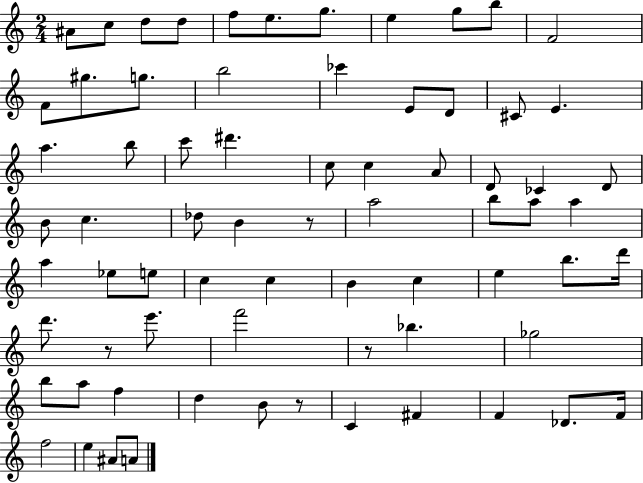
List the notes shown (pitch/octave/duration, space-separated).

A#4/e C5/e D5/e D5/e F5/e E5/e. G5/e. E5/q G5/e B5/e F4/h F4/e G#5/e. G5/e. B5/h Cb6/q E4/e D4/e C#4/e E4/q. A5/q. B5/e C6/e D#6/q. C5/e C5/q A4/e D4/e Cb4/q D4/e B4/e C5/q. Db5/e B4/q R/e A5/h B5/e A5/e A5/q A5/q Eb5/e E5/e C5/q C5/q B4/q C5/q E5/q B5/e. D6/s D6/e. R/e E6/e. F6/h R/e Bb5/q. Gb5/h B5/e A5/e F5/q D5/q B4/e R/e C4/q F#4/q F4/q Db4/e. F4/s F5/h E5/q A#4/e A4/e